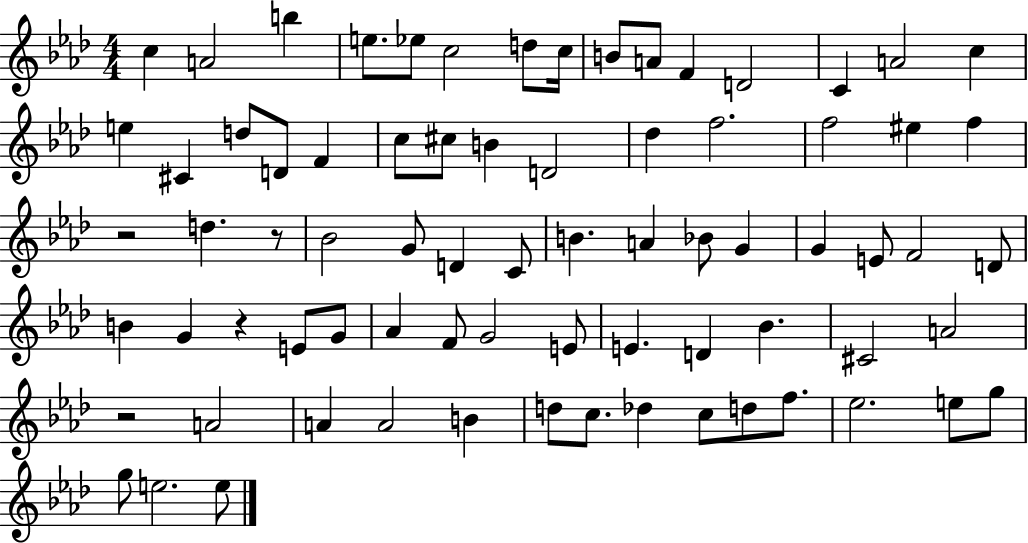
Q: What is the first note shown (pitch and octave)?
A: C5